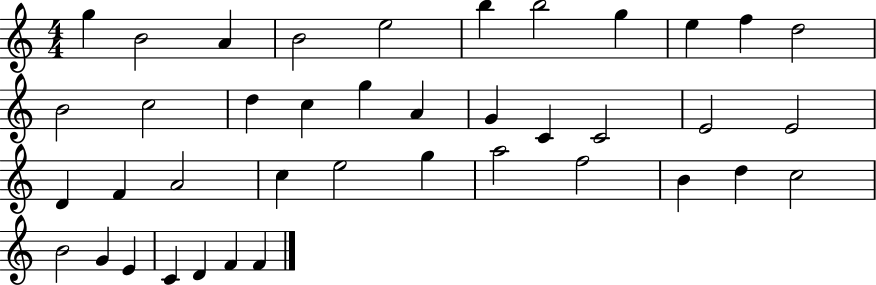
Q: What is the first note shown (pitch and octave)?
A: G5